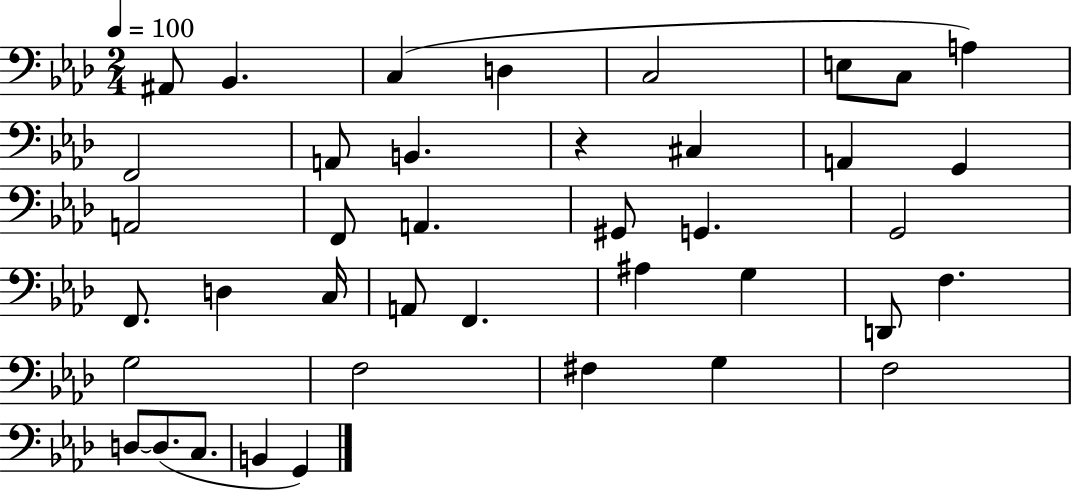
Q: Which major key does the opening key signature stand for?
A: Ab major